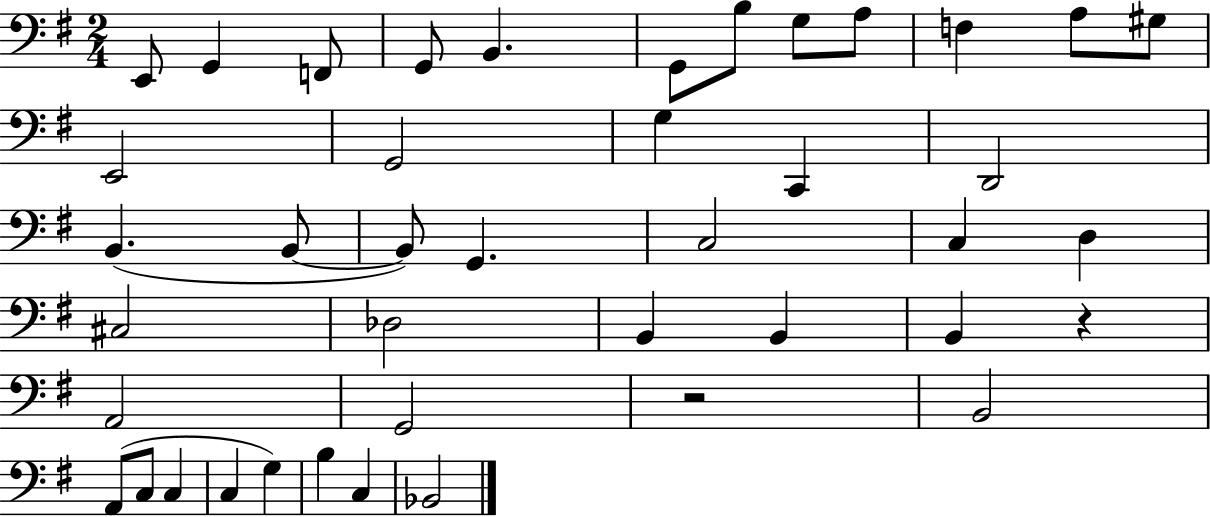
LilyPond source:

{
  \clef bass
  \numericTimeSignature
  \time 2/4
  \key g \major
  e,8 g,4 f,8 | g,8 b,4. | g,8 b8 g8 a8 | f4 a8 gis8 | \break e,2 | g,2 | g4 c,4 | d,2 | \break b,4.( b,8~ | b,8) g,4. | c2 | c4 d4 | \break cis2 | des2 | b,4 b,4 | b,4 r4 | \break a,2 | g,2 | r2 | b,2 | \break a,8( c8 c4 | c4 g4) | b4 c4 | bes,2 | \break \bar "|."
}